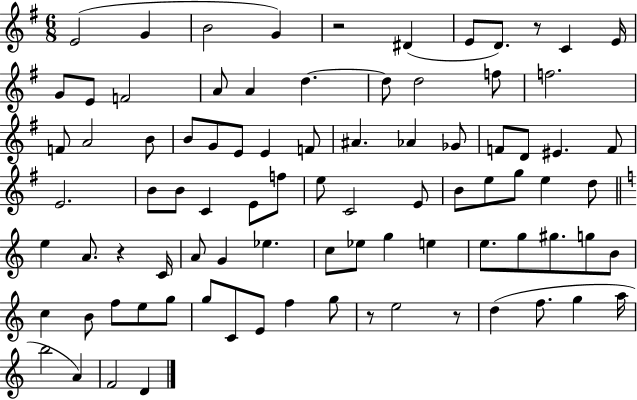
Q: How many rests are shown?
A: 5